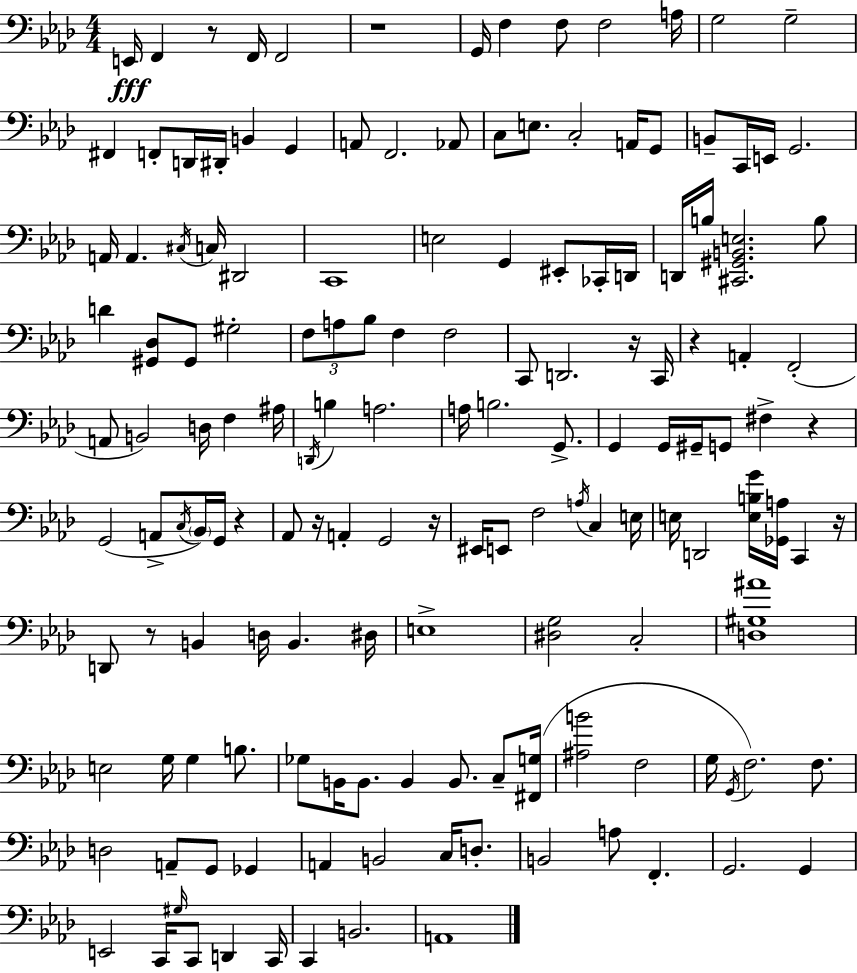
E2/s F2/q R/e F2/s F2/h R/w G2/s F3/q F3/e F3/h A3/s G3/h G3/h F#2/q F2/e D2/s D#2/s B2/q G2/q A2/e F2/h. Ab2/e C3/e E3/e. C3/h A2/s G2/e B2/e C2/s E2/s G2/h. A2/s A2/q. {C#3/s} C3/s D#2/h C2/w E3/h G2/q E#2/e Cb2/s D2/s D2/s B3/s [C#2,G#2,B2,E3]/h. B3/e D4/q [G#2,Db3]/e G#2/e G#3/h 3(F3/e A3/e Bb3/e) F3/q F3/h C2/e D2/h. R/s C2/s R/q A2/q F2/h A2/e B2/h D3/s F3/q A#3/s {D2/s} B3/q A3/h. A3/s B3/h. G2/e. G2/q G2/s G#2/s G2/e F#3/q R/q G2/h A2/e {C3/s} Bb2/s G2/s R/q Ab2/e R/s A2/q G2/h R/s E#2/s E2/e F3/h {A3/s} C3/q E3/s E3/s D2/h [E3,B3,G4]/s [Gb2,A3]/s C2/q R/s D2/e R/e B2/q D3/s B2/q. D#3/s E3/w [D#3,G3]/h C3/h [D3,G#3,A#4]/w E3/h G3/s G3/q B3/e. Gb3/e B2/s B2/e. B2/q B2/e. C3/e [F#2,G3]/s [A#3,B4]/h F3/h G3/s {G2/s} F3/h. F3/e. D3/h A2/e G2/e Gb2/q A2/q B2/h C3/s D3/e. B2/h A3/e F2/q. G2/h. G2/q E2/h C2/s {G#3/s} C2/e D2/q C2/s C2/q B2/h. A2/w